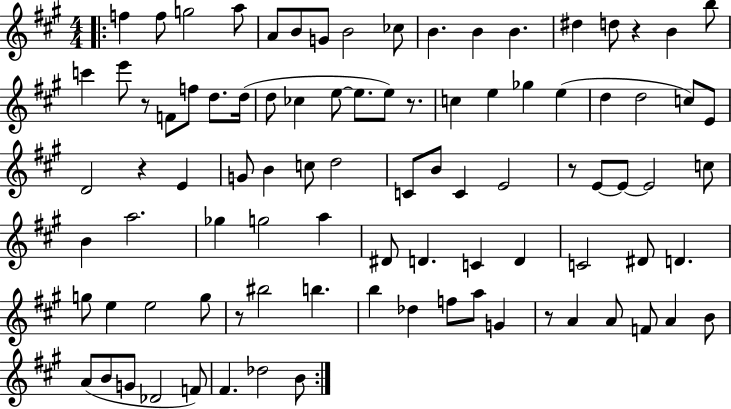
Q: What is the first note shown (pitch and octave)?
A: F5